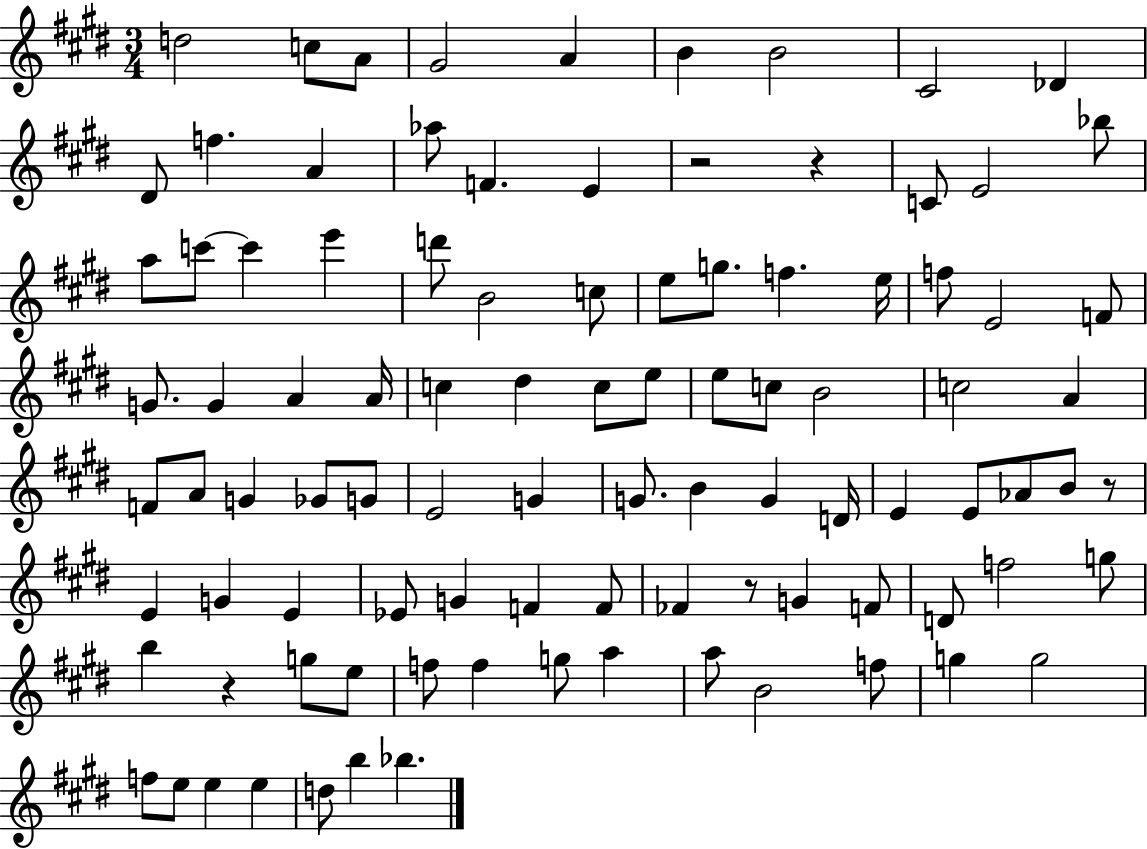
{
  \clef treble
  \numericTimeSignature
  \time 3/4
  \key e \major
  d''2 c''8 a'8 | gis'2 a'4 | b'4 b'2 | cis'2 des'4 | \break dis'8 f''4. a'4 | aes''8 f'4. e'4 | r2 r4 | c'8 e'2 bes''8 | \break a''8 c'''8~ c'''4 e'''4 | d'''8 b'2 c''8 | e''8 g''8. f''4. e''16 | f''8 e'2 f'8 | \break g'8. g'4 a'4 a'16 | c''4 dis''4 c''8 e''8 | e''8 c''8 b'2 | c''2 a'4 | \break f'8 a'8 g'4 ges'8 g'8 | e'2 g'4 | g'8. b'4 g'4 d'16 | e'4 e'8 aes'8 b'8 r8 | \break e'4 g'4 e'4 | ees'8 g'4 f'4 f'8 | fes'4 r8 g'4 f'8 | d'8 f''2 g''8 | \break b''4 r4 g''8 e''8 | f''8 f''4 g''8 a''4 | a''8 b'2 f''8 | g''4 g''2 | \break f''8 e''8 e''4 e''4 | d''8 b''4 bes''4. | \bar "|."
}